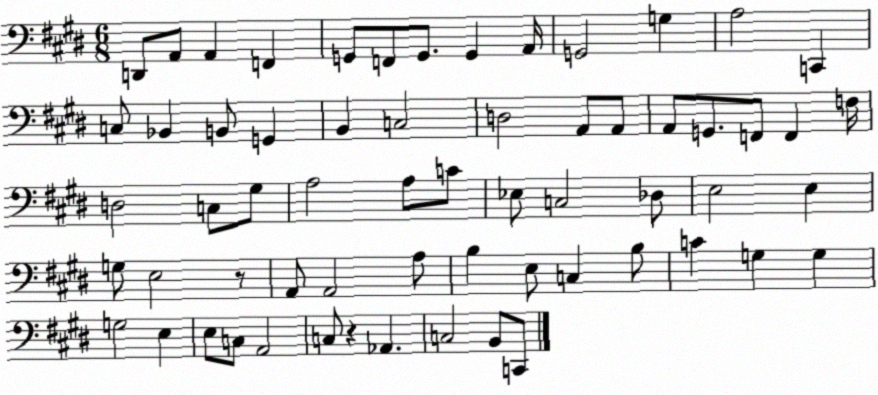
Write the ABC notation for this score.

X:1
T:
M:6/8
L:1/8
K:E clef=bass
=D,, A,, A,,2 =F,,2 | =G,, =F,, =G,,3/2 =G,,2 A,,/2 | =G,,4 =G,2 | A,4 =C,,2 |
=C, _B,,2 =B,, =G,,2 | B,,2 =C,4 | =D,4 A,, A,, | A,, =G,,3/2 =F,, =F,,2 =F,/2 |
=D,4 =C, G, | A,4 A, =C | _E, =C,4 _D, | E,4 E,2 |
=G, E,4 z | A,, A,,4 A, | B,2 E, =C,2 B, | =C2 =G,2 =G,2 |
=G,4 E,2 | E, =C, A,,4 | =C, z2 _A,,3 | =C,4 B,, =C,, |]